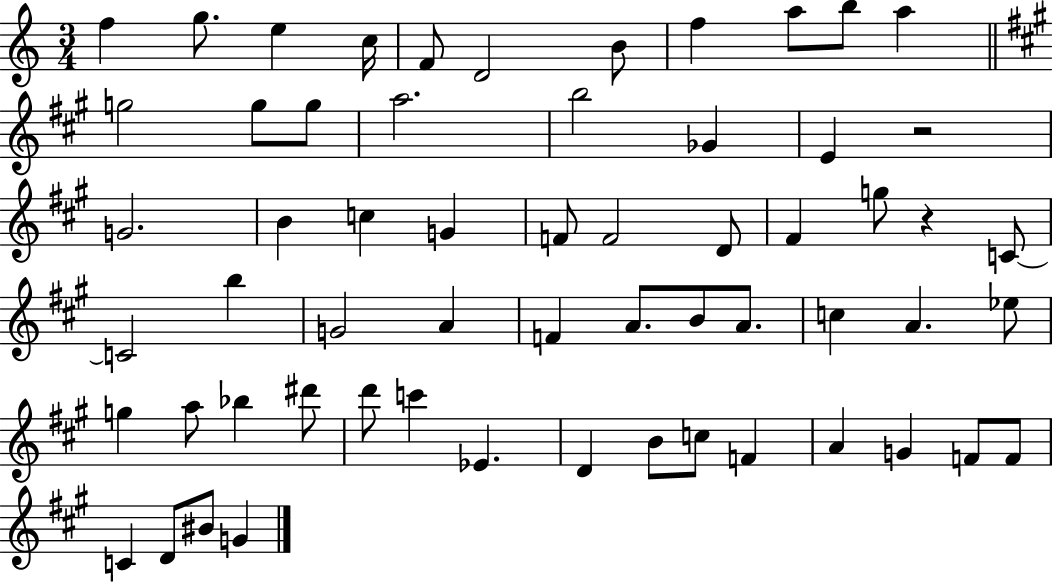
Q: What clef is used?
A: treble